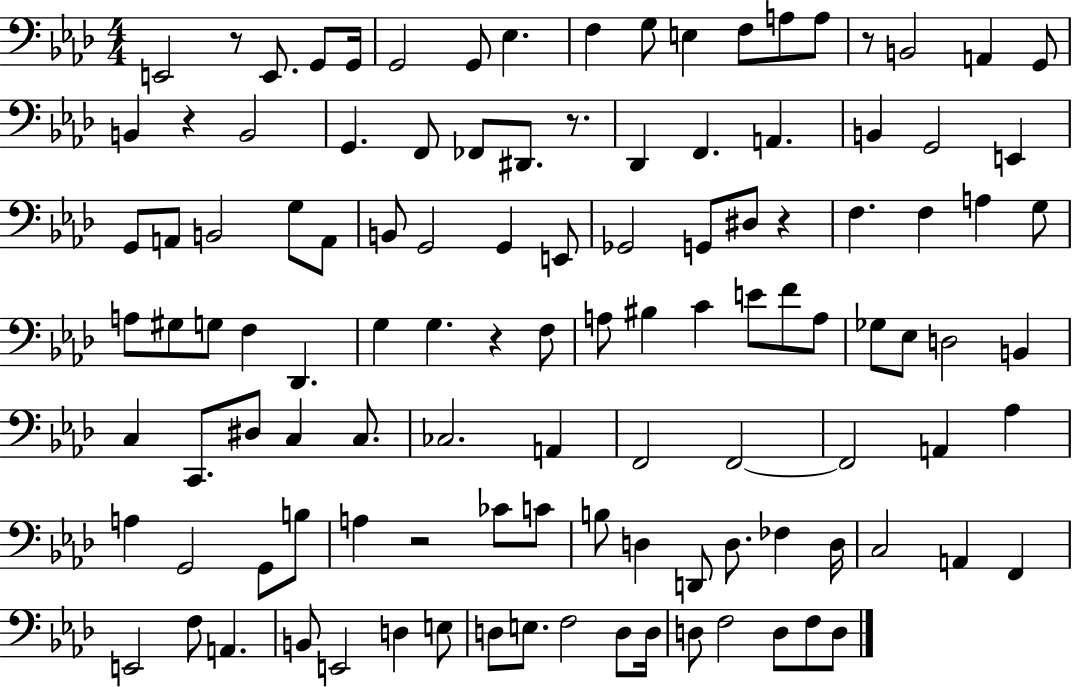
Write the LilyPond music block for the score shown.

{
  \clef bass
  \numericTimeSignature
  \time 4/4
  \key aes \major
  e,2 r8 e,8. g,8 g,16 | g,2 g,8 ees4. | f4 g8 e4 f8 a8 a8 | r8 b,2 a,4 g,8 | \break b,4 r4 b,2 | g,4. f,8 fes,8 dis,8. r8. | des,4 f,4. a,4. | b,4 g,2 e,4 | \break g,8 a,8 b,2 g8 a,8 | b,8 g,2 g,4 e,8 | ges,2 g,8 dis8 r4 | f4. f4 a4 g8 | \break a8 gis8 g8 f4 des,4. | g4 g4. r4 f8 | a8 bis4 c'4 e'8 f'8 a8 | ges8 ees8 d2 b,4 | \break c4 c,8. dis8 c4 c8. | ces2. a,4 | f,2 f,2~ | f,2 a,4 aes4 | \break a4 g,2 g,8 b8 | a4 r2 ces'8 c'8 | b8 d4 d,8 d8. fes4 d16 | c2 a,4 f,4 | \break e,2 f8 a,4. | b,8 e,2 d4 e8 | d8 e8. f2 d8 d16 | d8 f2 d8 f8 d8 | \break \bar "|."
}